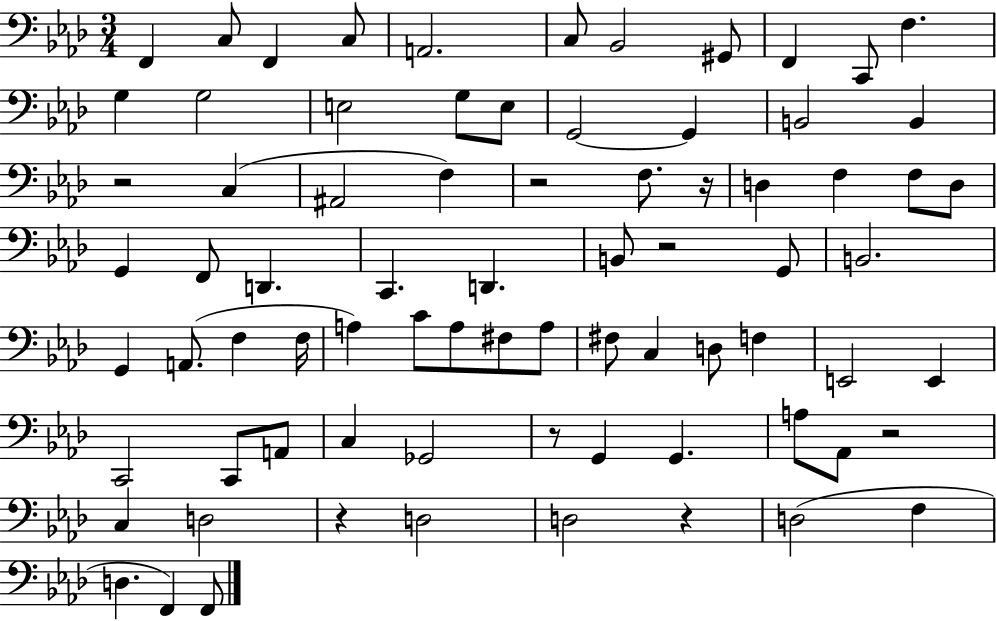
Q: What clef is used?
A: bass